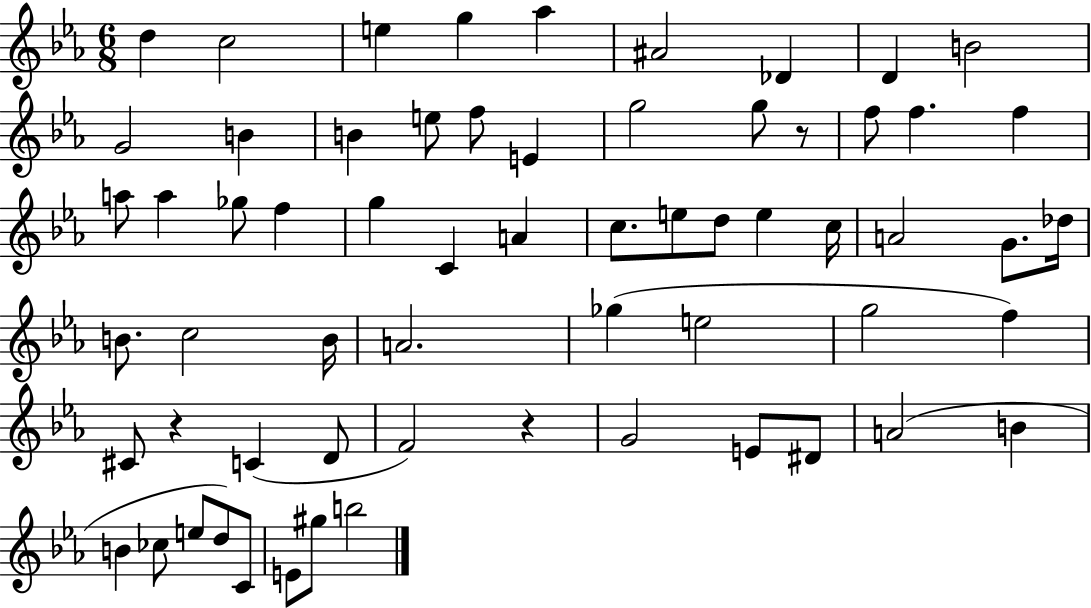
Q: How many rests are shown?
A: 3